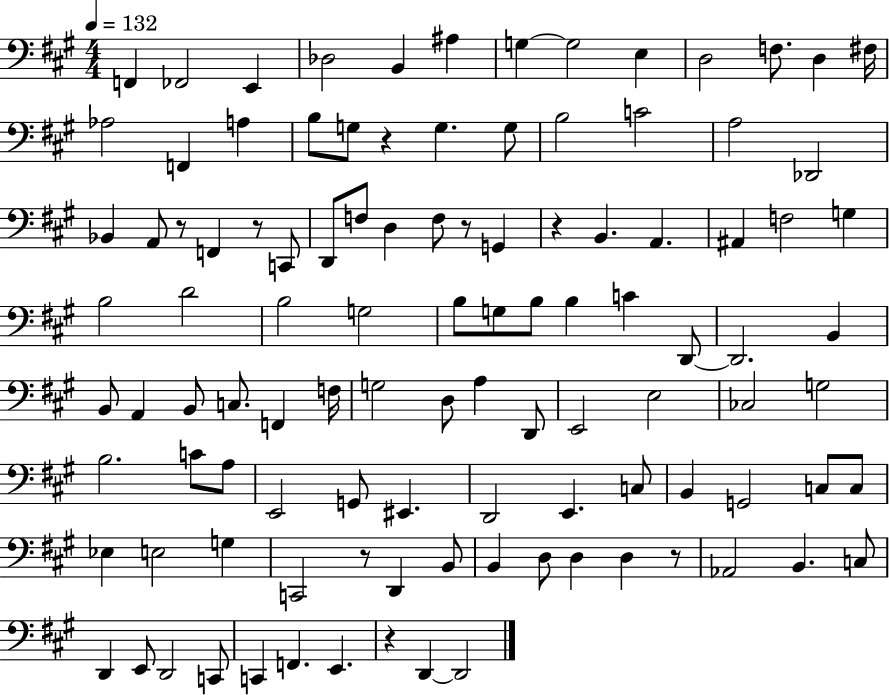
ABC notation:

X:1
T:
M:4/4
L:1/8
Q:1/4=132
K:A clef=bass
=F,,2 _F,,4 E,,2 | _D,4 B,,2 ^A,2 | =G,2- =G,4 E,2 | D,4 =F,3/2 D,2 ^F,/2 |
_A,4 =F,,2 =A,2 | B, =G, z2 =G,3 =G, | B,4 =C4 | A,4 _D,,4 |
_B,,2 A,, z =F,,2 z =C,, | D,, =F, D,2 =F, z =G,,2 | z2 B,,3 A,,3 | ^A,,2 =F,4 =G,2 |
B,4 D4 | B,4 =G,4 | B, =G, B, B,2 =C2 D,,- | D,,6 B,,2 |
B,, A,,2 B,, =C,3/2 =F,,2 =F,/2 | =G,4 D, A,2 D,, | E,,4 E,4 | _C,4 =G,4 |
B,6 =C A, | E,,4 =G,, ^E,,3 | D,,4 E,,3 =C, | B,,2 =G,,4 =C, =C, |
_E,2 =E,4 =G,2 | =C,,4 z D,,2 B,, | B,,2 D, D,2 D,2 z | _A,,4 B,,3 =C, |
D,,2 E,, D,,4 =C,, | =C,,2 =F,,3 E,,3 | z2 D,,2- D,,4 |]